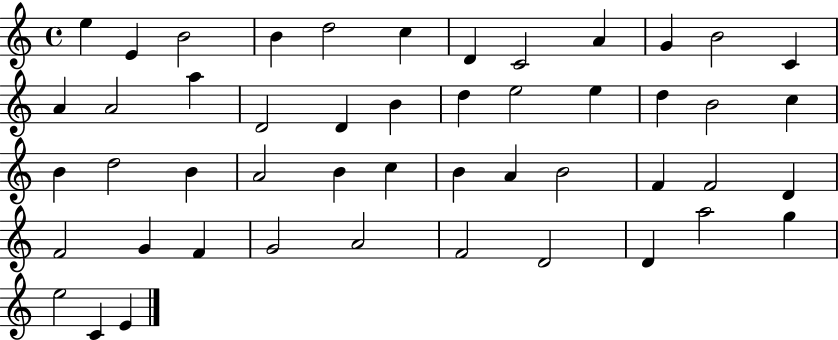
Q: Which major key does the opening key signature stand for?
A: C major